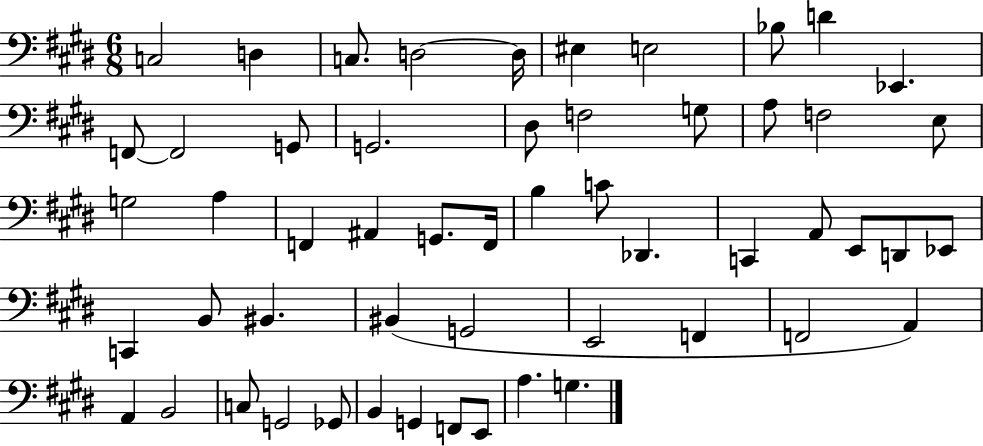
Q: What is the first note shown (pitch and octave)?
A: C3